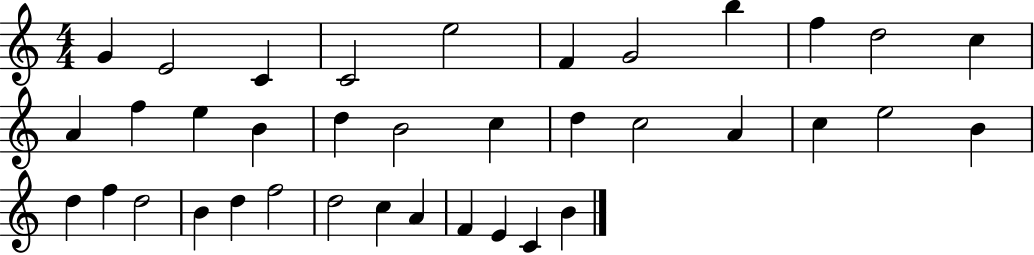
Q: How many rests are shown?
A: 0